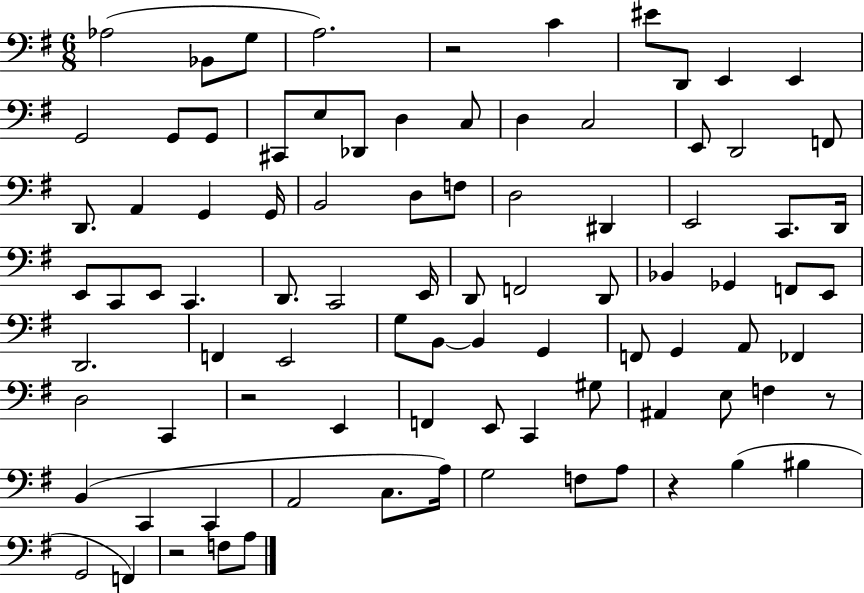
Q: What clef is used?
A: bass